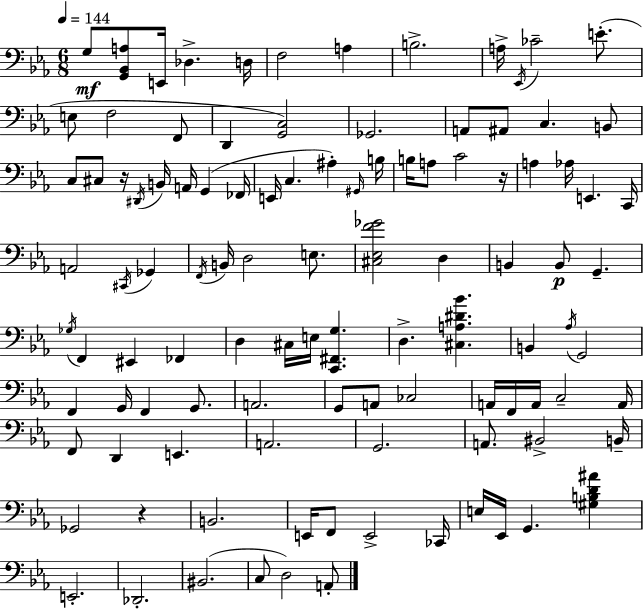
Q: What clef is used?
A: bass